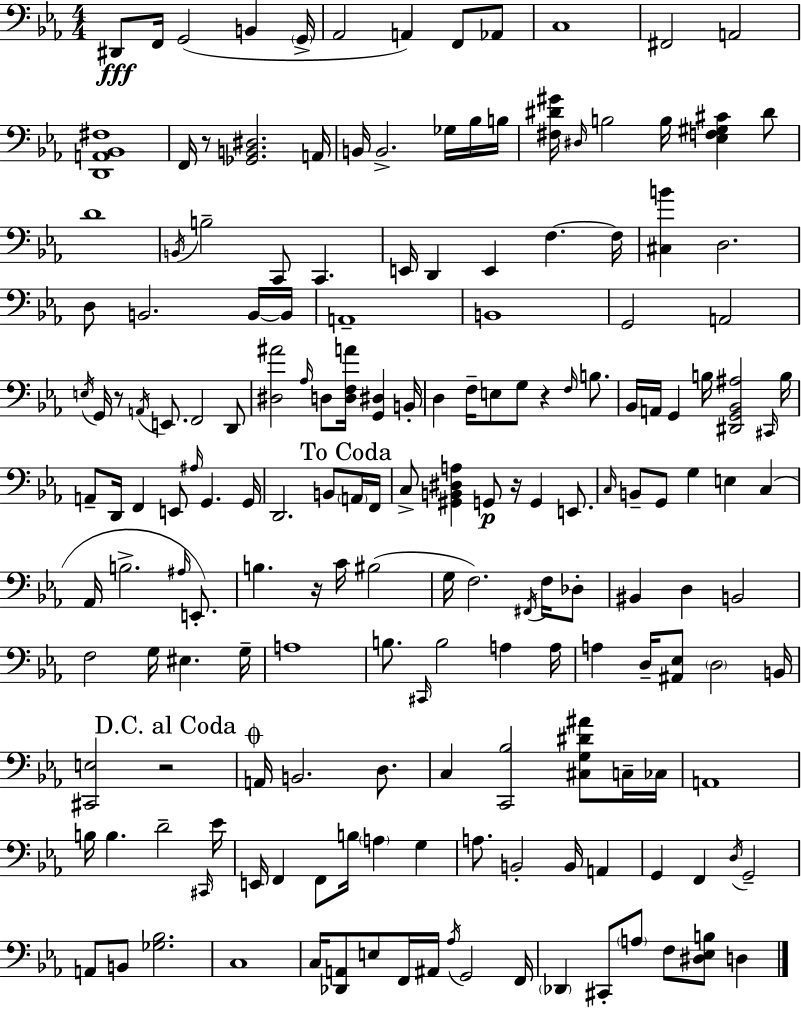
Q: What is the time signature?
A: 4/4